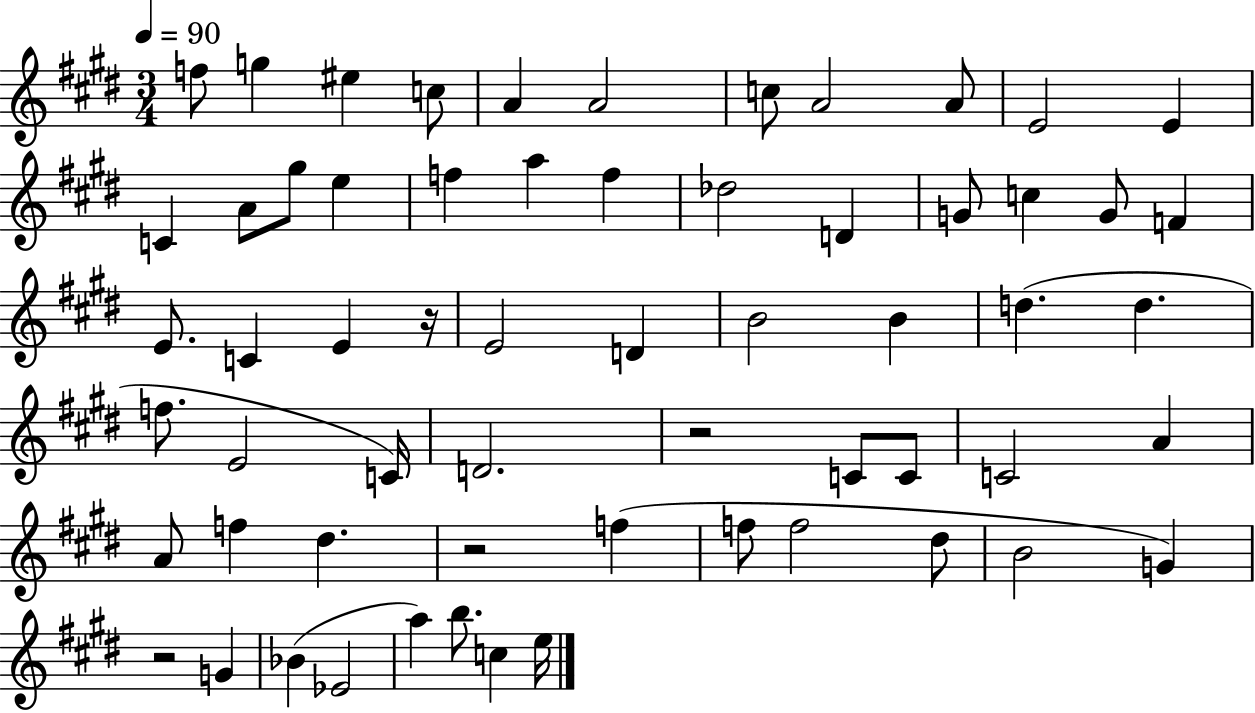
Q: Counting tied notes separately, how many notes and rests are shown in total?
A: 61